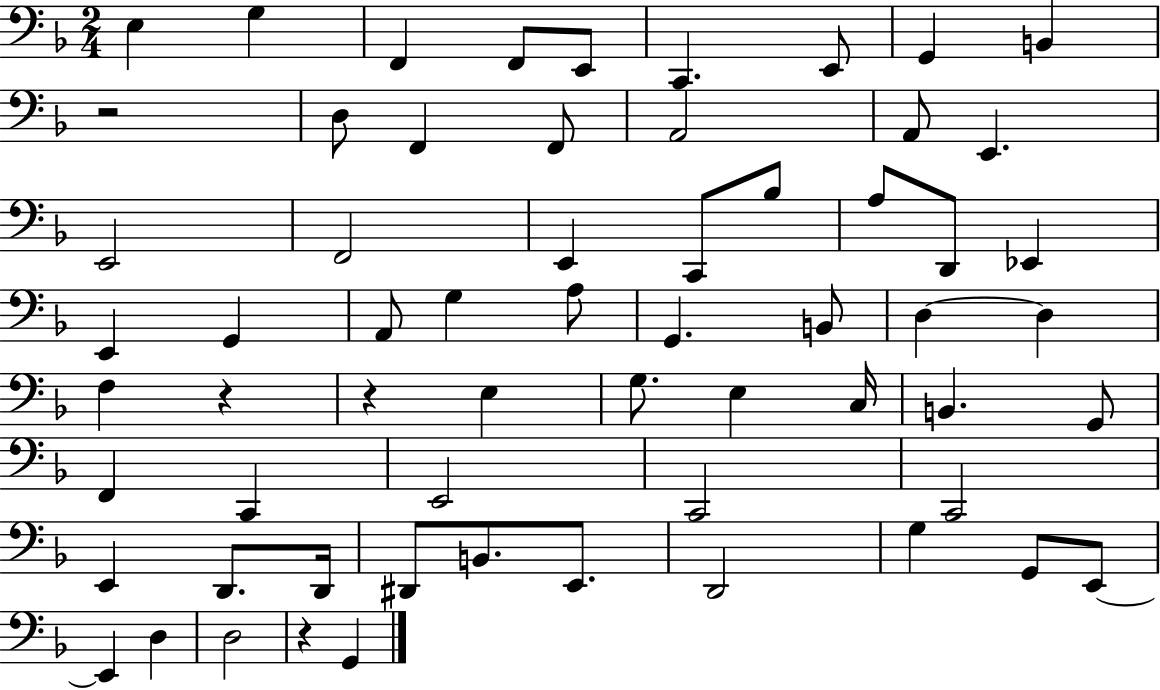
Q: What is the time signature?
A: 2/4